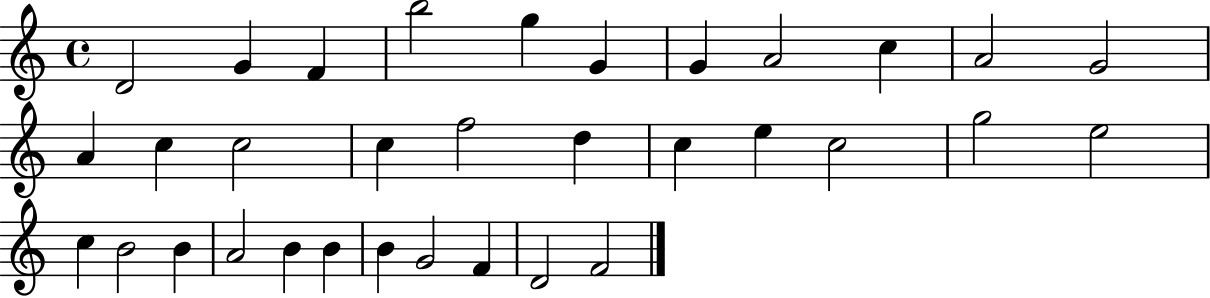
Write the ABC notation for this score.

X:1
T:
M:C
L:1/8
K:C
D4 G2 F2 | b4 g2 G2 | G2 A4 c2 | A4 G4 |
A2 c2 c4 | c2 f4 d2 | c2 e2 c4 | g4 e4 |
c2 B4 B2 | A4 B2 B2 | B2 G4 F2 | D4 F4 |]